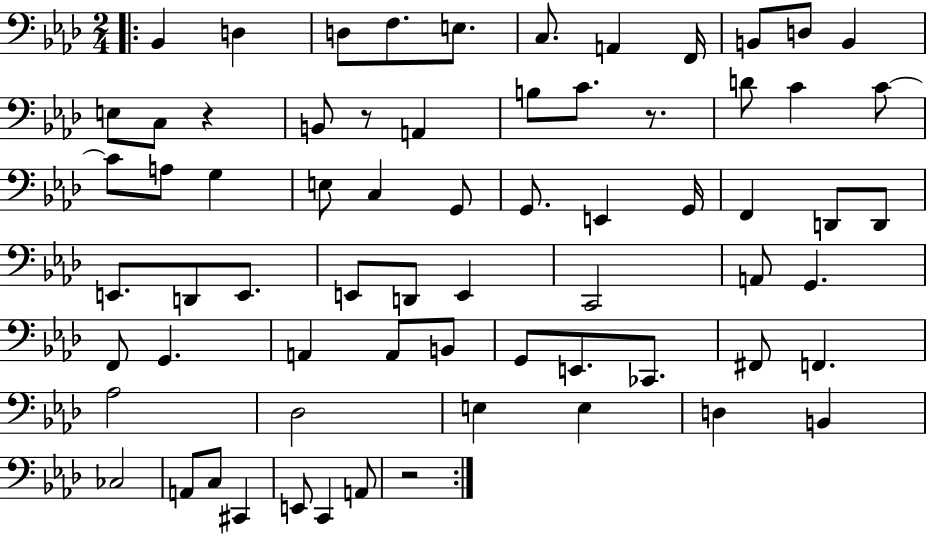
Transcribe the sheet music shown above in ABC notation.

X:1
T:
M:2/4
L:1/8
K:Ab clef=bass
|: B,,2 =D,2 | =D, F,3/2 =E,3/2 | C,3/2 =A,,2 F,,/2 | =B,, =D, =B,,2 |
=E, C, z2 | =B,, z =A,,2 | =B, C3/2 z3/2 | =D C2 C- |
C =A, G,2 | =E, C,2 G,, | G,,3/2 =E,,2 G,,/2 | F,,2 =D,, =D,, |
=E,,3/2 =D,, =E,,3/2 | =E,, =D,, =E,,2 | C,,4 | =A,, G,,3 |
F,, G,,3 | =A,,2 =A,, =B,, | G,, =E,,3/2 _C,,3/2 | ^F,, =F,,3 |
A,4 | D,4 | =E,2 =E,2 | =D,2 =B,,2 |
_C,4 | =A,, C, ^C,,2 | =E,, C,,2 =A,, | z4 :|